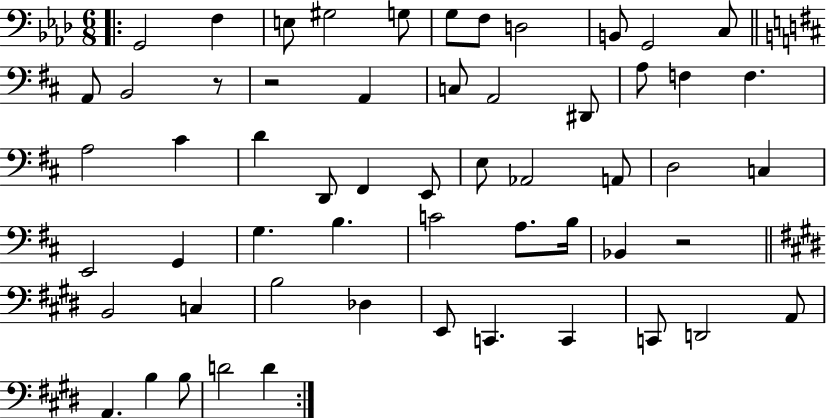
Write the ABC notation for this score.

X:1
T:
M:6/8
L:1/8
K:Ab clef=bass
|: G,,4 F,2 | =E, ^G,4 =G, | G, F, =D,4 | =B,, G,,4 C, ||
K:D clef=bass
A,, B,,4 z | z4 A,,2 | =C, A,,4 ^D,, | A, =F,2 =F,3 |
A,4 C2 | D2 D,, F,,2 E,, | E, _A,,4 =A,, | D,4 =C,2 |
E,,4 G,,2 | G,3 B,3 | =C4 A,3/2 B,/2 | _B,,2 z4 ||
K:E clef=bass
B,,4 =C,2 | B,4 _D,2 | E,, =C,,3 =C,,2 | =C,, =D,,4 A,, |
A,,3 B,2 B, | =D4 =D2 :|